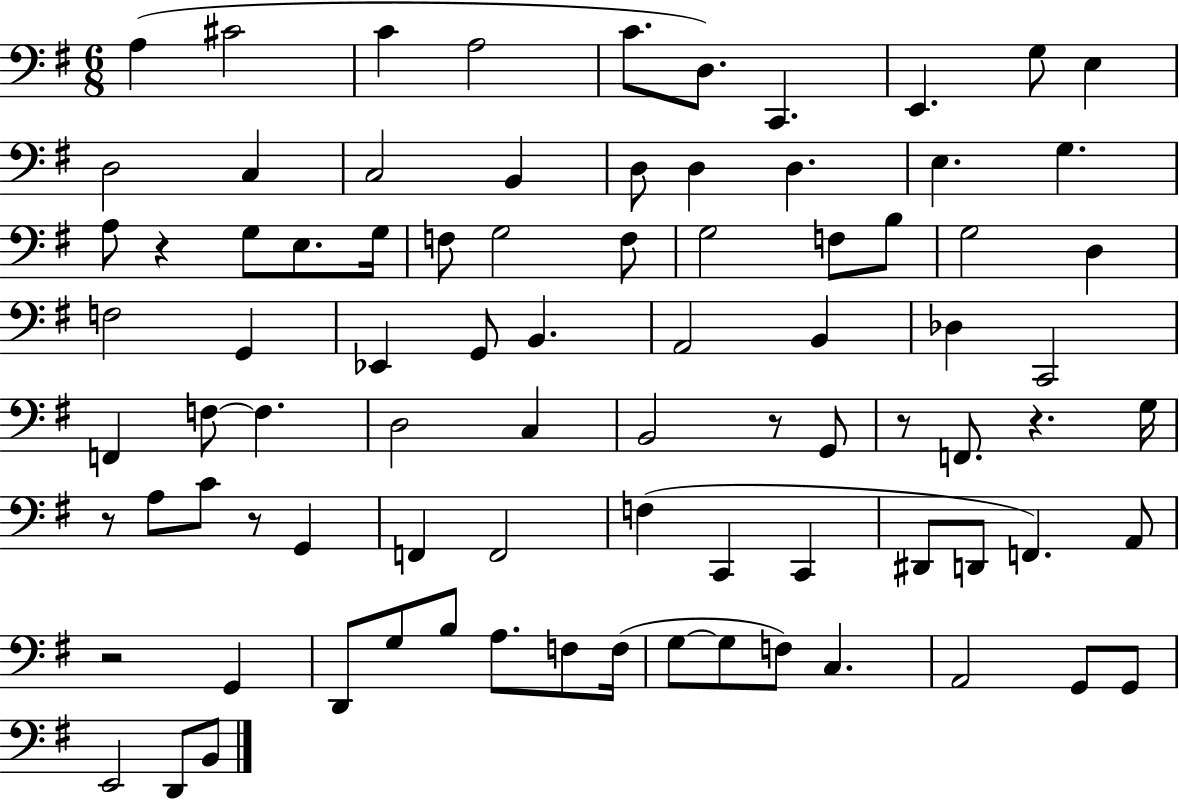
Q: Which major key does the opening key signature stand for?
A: G major